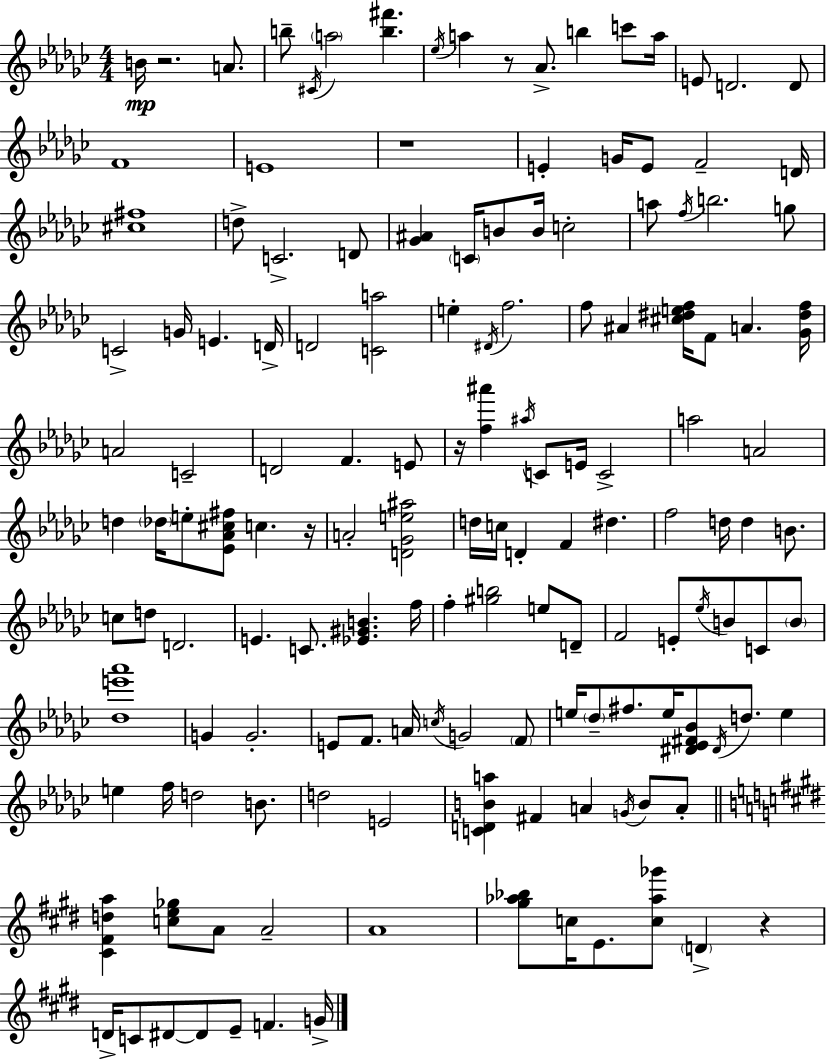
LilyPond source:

{
  \clef treble
  \numericTimeSignature
  \time 4/4
  \key ees \minor
  b'16\mp r2. a'8. | b''8-- \acciaccatura { cis'16 } \parenthesize a''2 <b'' fis'''>4. | \acciaccatura { ees''16 } a''4 r8 aes'8.-> b''4 c'''8 a''16 | e'8 d'2. d'8 | \break f'1 | e'1 | r1 | e'4-. g'16 e'8 f'2-- d'16 | \break <cis'' fis''>1 | d''8-> c'2.-> d'8 | <ges' ais'>4 \parenthesize c'16 b'8 b'16 c''2-. | a''8 \acciaccatura { f''16 } b''2. g''8 | \break c'2-> g'16 e'4. d'16-> | d'2 <c' a''>2 | e''4-. \acciaccatura { dis'16 } f''2. | f''8 ais'4 <cis'' dis'' e'' f''>16 f'8 a'4. <ges' dis'' f''>16 | \break a'2 c'2-- | d'2 f'4. e'8 | r16 <f'' ais'''>4 \acciaccatura { ais''16 } c'8 e'16 c'2-> | a''2 a'2 | \break d''4 \parenthesize des''16 e''8-. <ees' aes' cis'' fis''>8 c''4. r16 | a'2-. <d' ges' e'' ais''>2 | d''16 c''16 d'4-. f'4 dis''4. | f''2 d''16 d''4 b'8. | \break c''8 d''8 d'2. | e'4. c'8. <ees' gis' b'>4. f''16 | f''4-. <gis'' b''>2 e''8 d'8-- | f'2 e'8-. \acciaccatura { ees''16 } b'8 c'8 \parenthesize b'8 | \break <des'' e''' aes'''>1 | g'4 g'2.-. | e'8 f'8. a'16 \acciaccatura { c''16 } g'2 \parenthesize f'8 | e''16 \parenthesize des''8-- fis''8. e''16 <dis' ees' fis' bes'>8 \acciaccatura { dis'16 } d''8. e''4 | \break e''4 f''16 d''2 b'8. | d''2 e'2 | <c' d' b' a''>4 fis'4 a'4 \acciaccatura { g'16 } b'8 a'8-. | \bar "||" \break \key e \major <cis' fis' d'' a''>4 <c'' e'' ges''>8 a'8 a'2-- | a'1 | <gis'' aes'' bes''>8 c''16 e'8. <c'' aes'' ges'''>8 \parenthesize d'4-> r4 | d'16-> c'8 dis'8~ dis'8 e'8-- f'4. g'16-> | \break \bar "|."
}